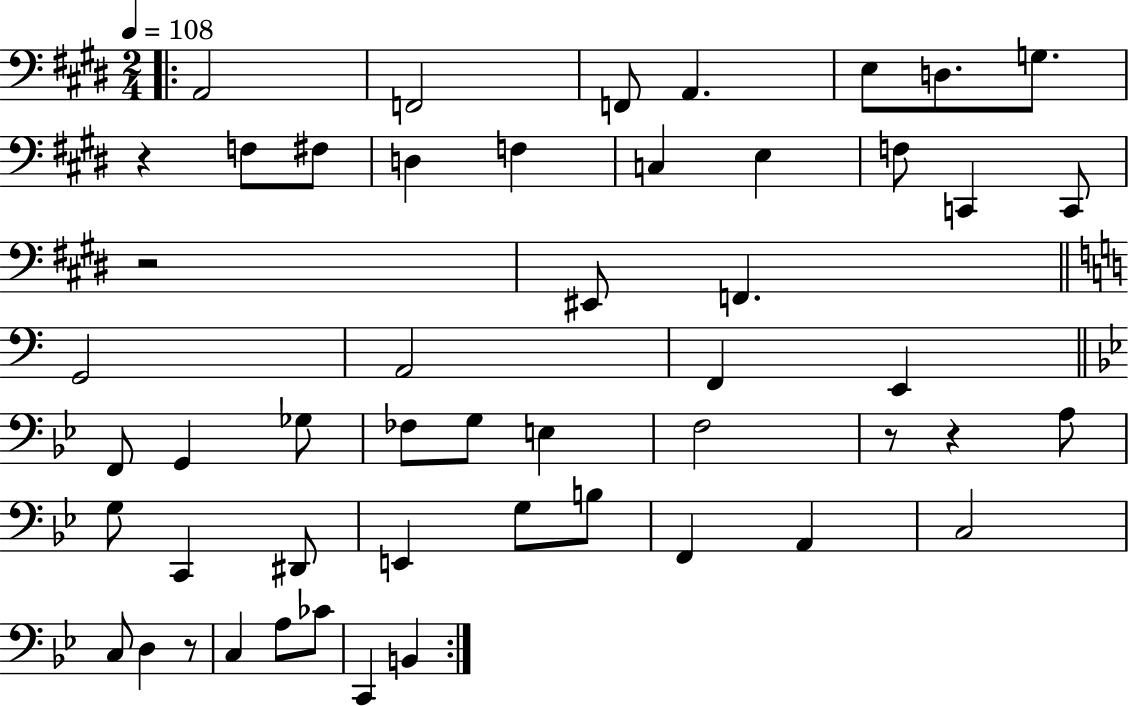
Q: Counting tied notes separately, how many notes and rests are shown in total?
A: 51